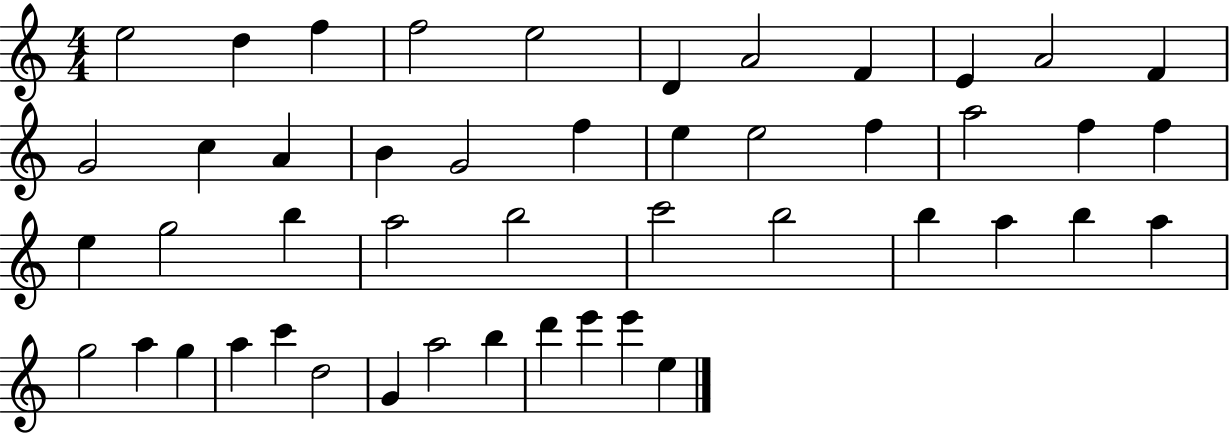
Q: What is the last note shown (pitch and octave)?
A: E5